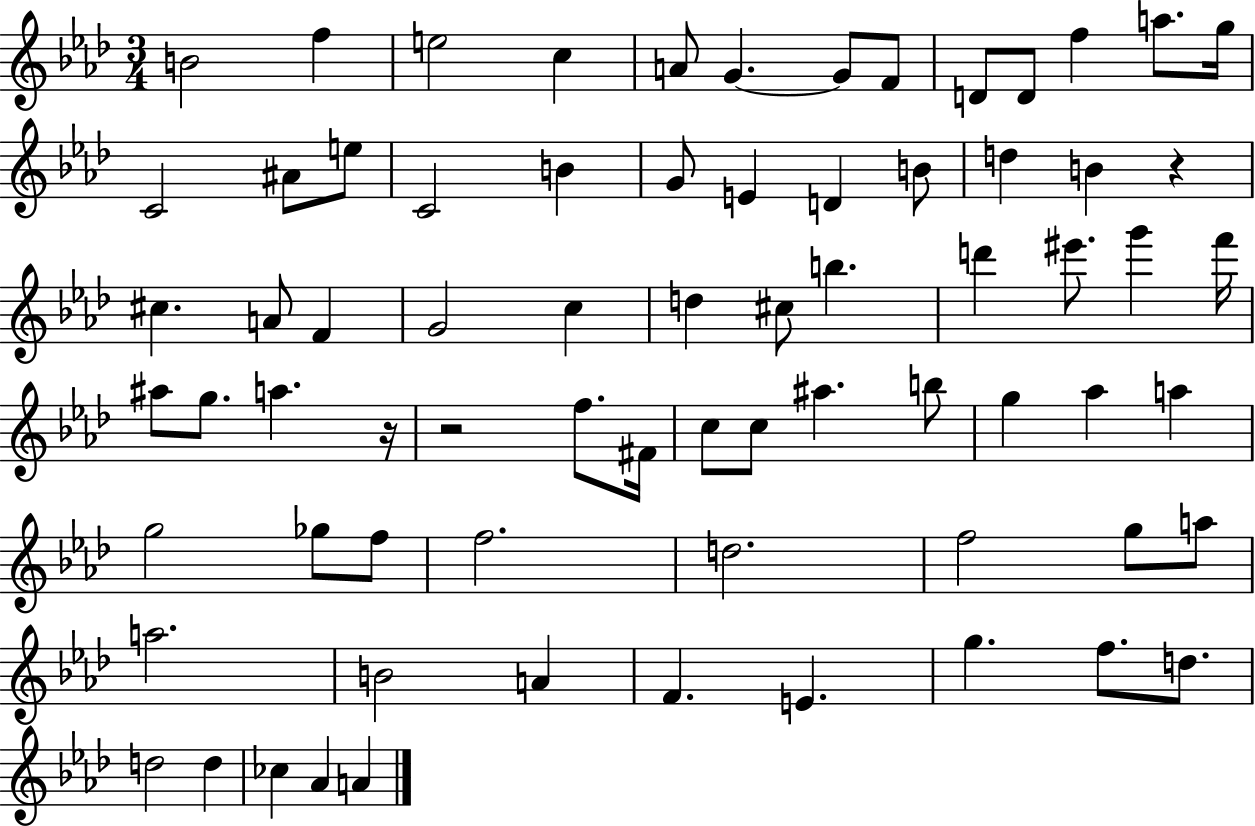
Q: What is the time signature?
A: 3/4